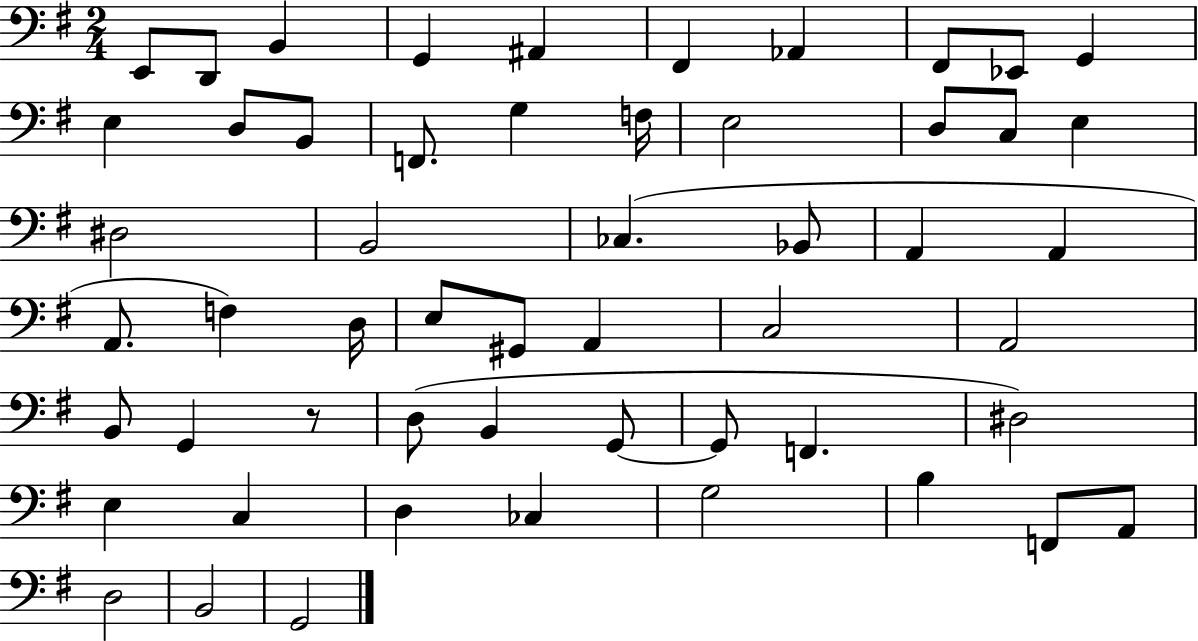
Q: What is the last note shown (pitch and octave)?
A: G2